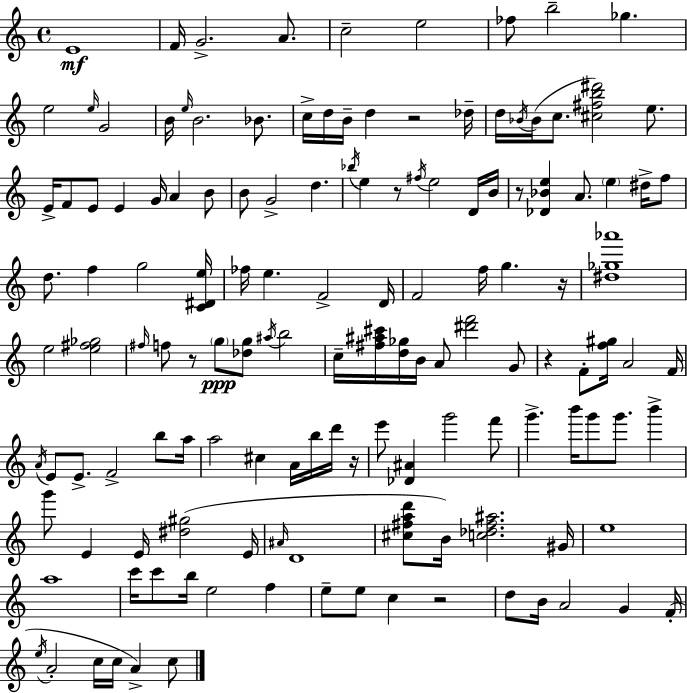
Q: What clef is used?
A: treble